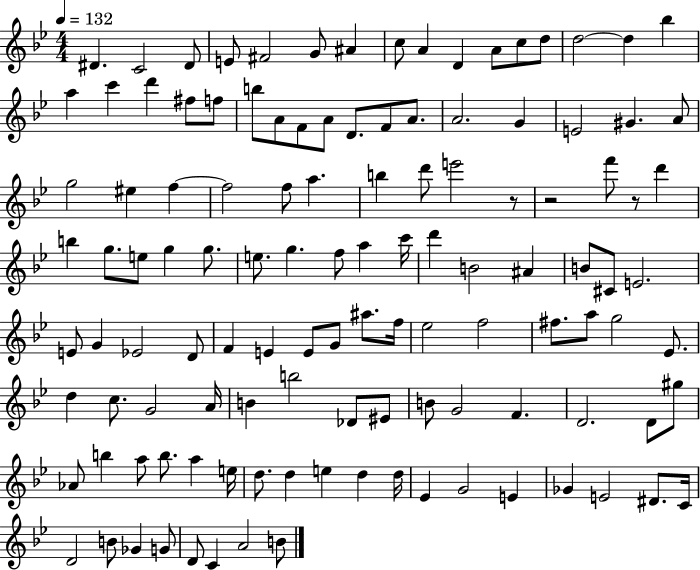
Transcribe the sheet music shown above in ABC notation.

X:1
T:
M:4/4
L:1/8
Q:1/4=132
K:Bb
^D3 C4 ^D | =E ^F4 G ^A2 | c A2 D2 A c d | d4- d2 b2 |
a2 c'2 d'2 ^f =f | =b A F A D3/2 F A3/2 | A6 G2 | =E4 ^G3 A |
g4 ^e2 f2- | f4 f a3 | =b2 d' =e'4 z | z4 f' z d'2 |
=b2 g3/2 =e g2 g3/2 | =e3/2 g3 f a2 c'/2 | d'2 =B4 ^A2 | =B ^C =E6 |
=E G2 _E4 D | F2 =E2 =E G ^a3/2 f/2 | e4 f4 | ^f3/2 a g4 E3/2 |
d2 c3/2 G4 A/2 | =B2 =b4 _D ^E | =B G4 F3 | D6 D ^g |
_A =b2 =a =b3/2 =a2 =e/2 | d3/2 d2 =e2 d2 d/2 | E2 G4 =E2 | _G2 =E4 ^D3/2 C/2 |
D4 =B _G2 =G | D C2 A4 =B |]